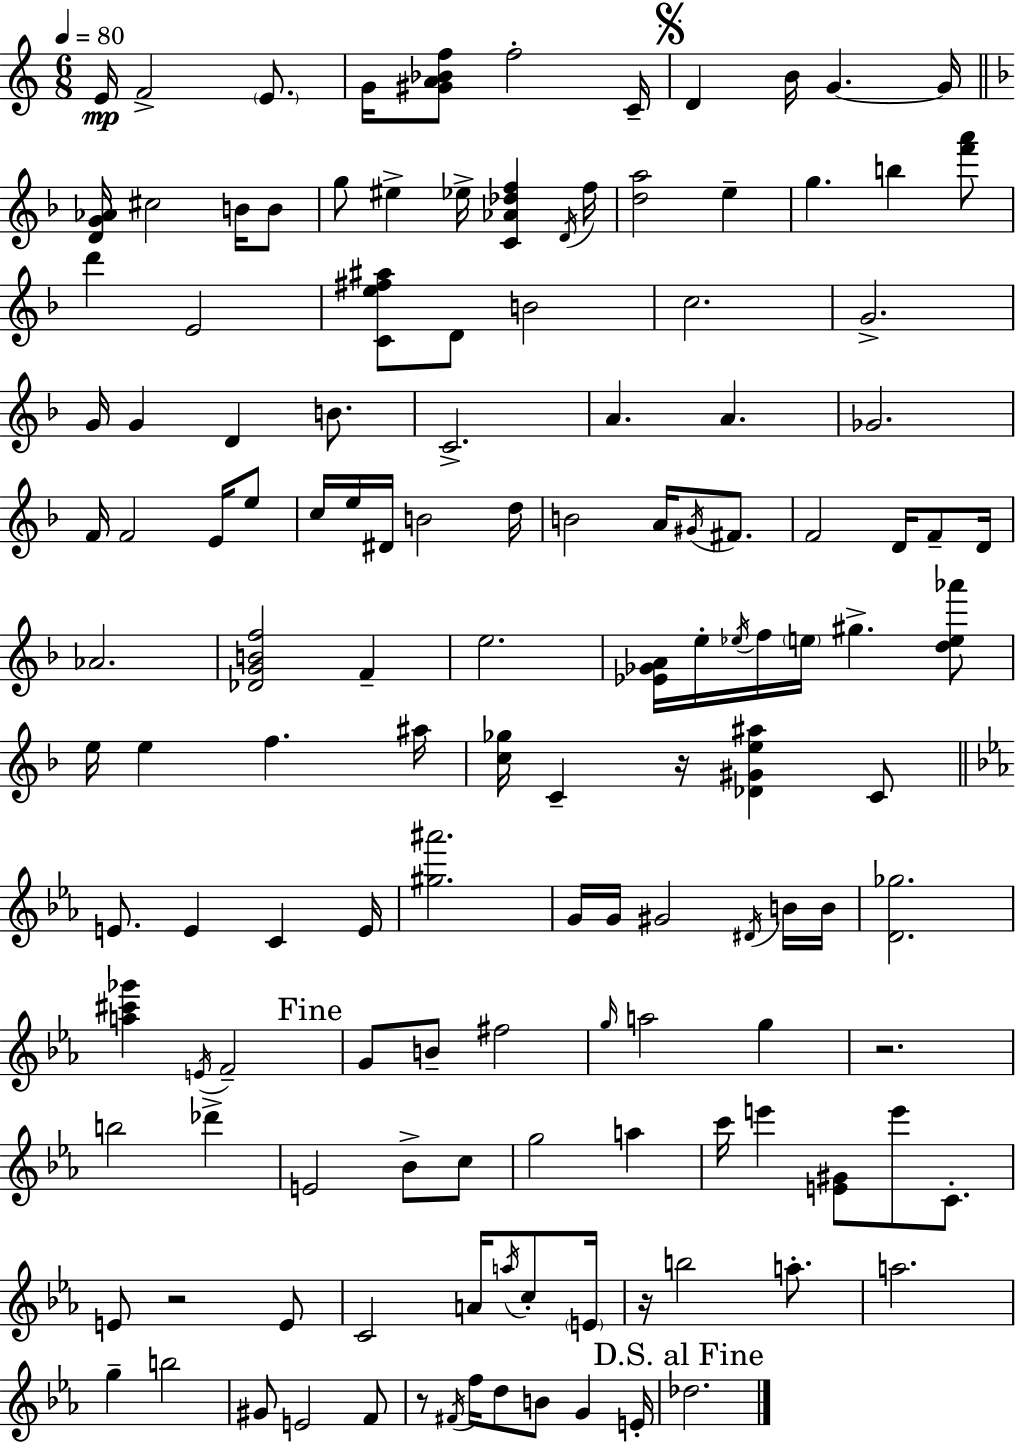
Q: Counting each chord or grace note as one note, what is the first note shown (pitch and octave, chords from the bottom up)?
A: E4